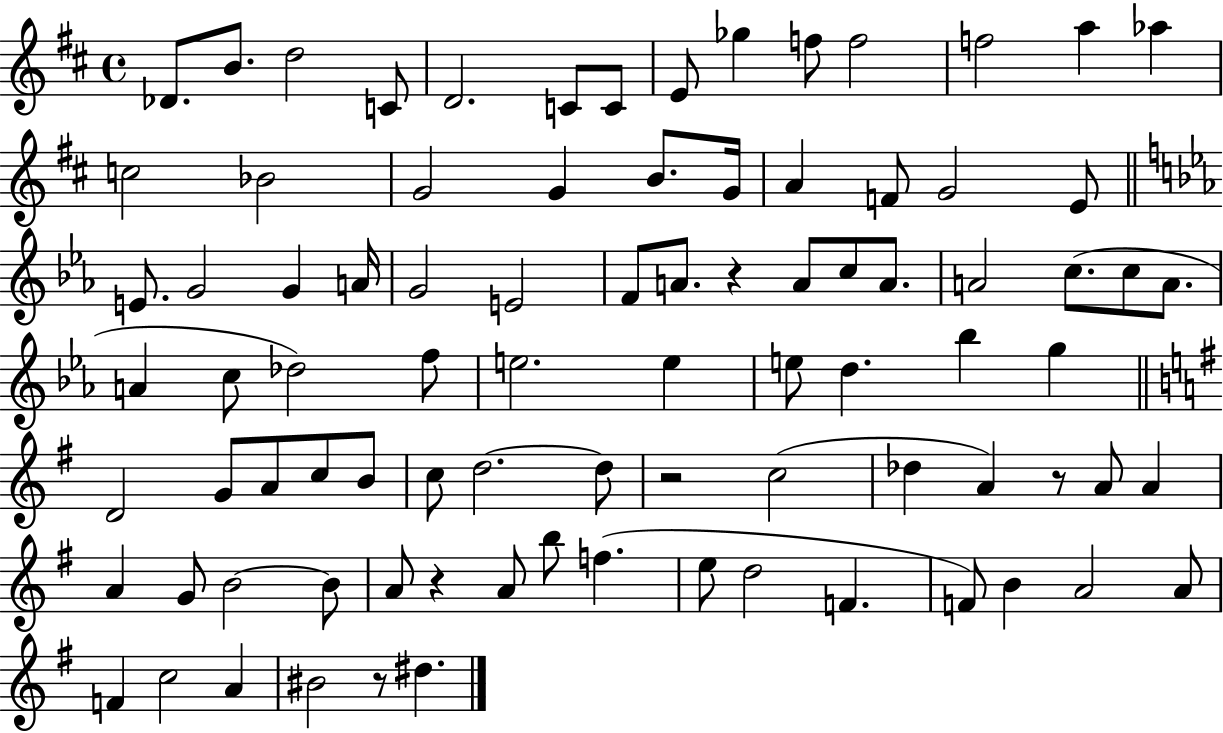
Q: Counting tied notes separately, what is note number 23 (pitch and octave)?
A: G4